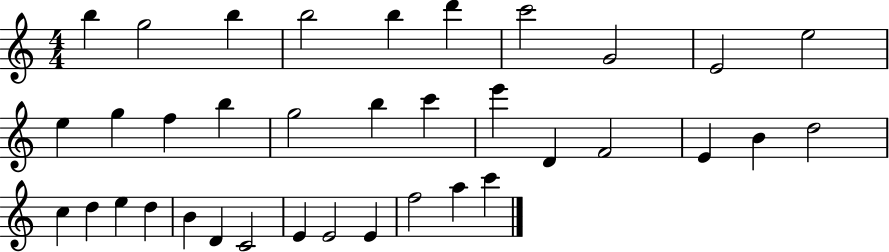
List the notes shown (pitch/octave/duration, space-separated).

B5/q G5/h B5/q B5/h B5/q D6/q C6/h G4/h E4/h E5/h E5/q G5/q F5/q B5/q G5/h B5/q C6/q E6/q D4/q F4/h E4/q B4/q D5/h C5/q D5/q E5/q D5/q B4/q D4/q C4/h E4/q E4/h E4/q F5/h A5/q C6/q